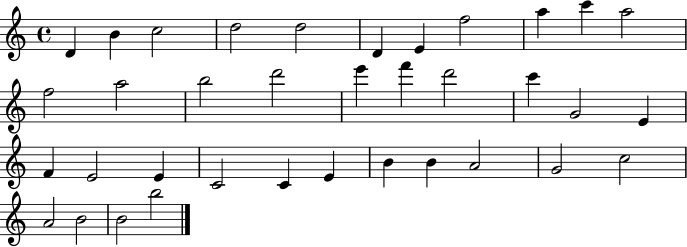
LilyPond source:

{
  \clef treble
  \time 4/4
  \defaultTimeSignature
  \key c \major
  d'4 b'4 c''2 | d''2 d''2 | d'4 e'4 f''2 | a''4 c'''4 a''2 | \break f''2 a''2 | b''2 d'''2 | e'''4 f'''4 d'''2 | c'''4 g'2 e'4 | \break f'4 e'2 e'4 | c'2 c'4 e'4 | b'4 b'4 a'2 | g'2 c''2 | \break a'2 b'2 | b'2 b''2 | \bar "|."
}